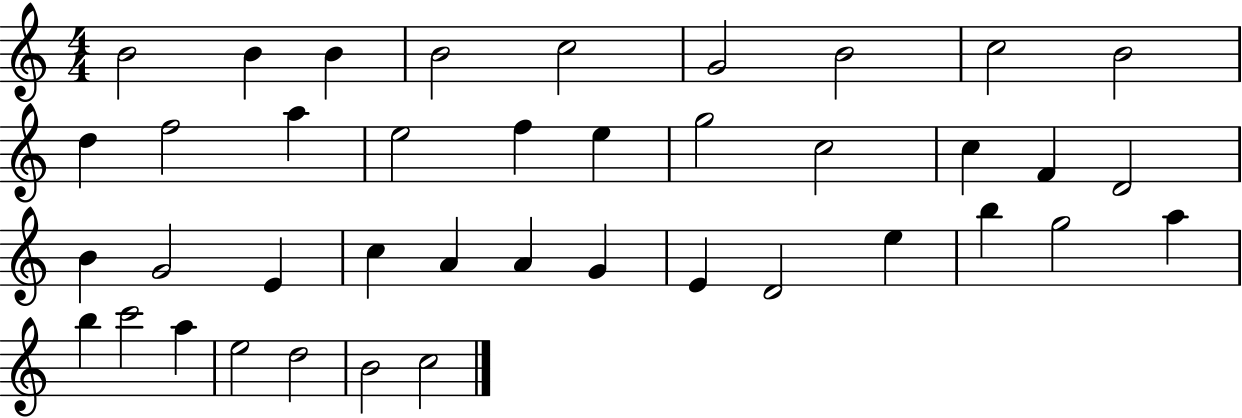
B4/h B4/q B4/q B4/h C5/h G4/h B4/h C5/h B4/h D5/q F5/h A5/q E5/h F5/q E5/q G5/h C5/h C5/q F4/q D4/h B4/q G4/h E4/q C5/q A4/q A4/q G4/q E4/q D4/h E5/q B5/q G5/h A5/q B5/q C6/h A5/q E5/h D5/h B4/h C5/h